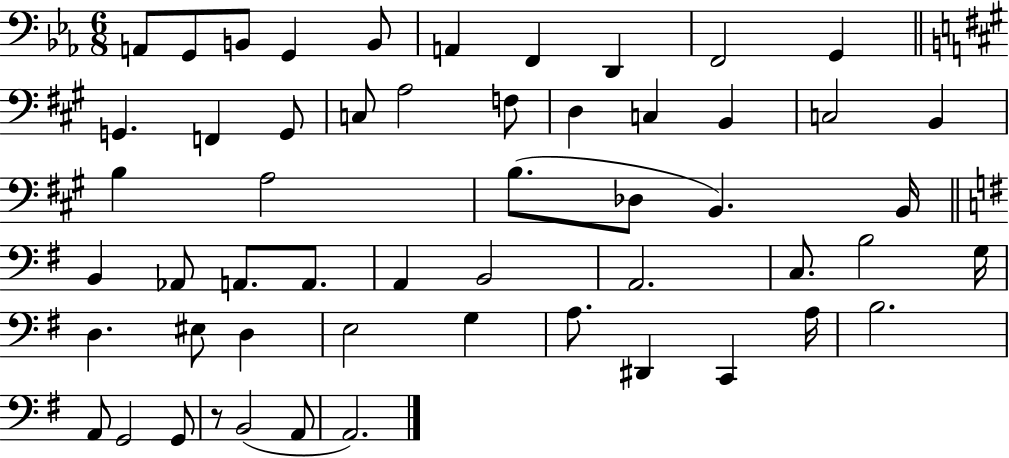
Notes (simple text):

A2/e G2/e B2/e G2/q B2/e A2/q F2/q D2/q F2/h G2/q G2/q. F2/q G2/e C3/e A3/h F3/e D3/q C3/q B2/q C3/h B2/q B3/q A3/h B3/e. Db3/e B2/q. B2/s B2/q Ab2/e A2/e. A2/e. A2/q B2/h A2/h. C3/e. B3/h G3/s D3/q. E#3/e D3/q E3/h G3/q A3/e. D#2/q C2/q A3/s B3/h. A2/e G2/h G2/e R/e B2/h A2/e A2/h.